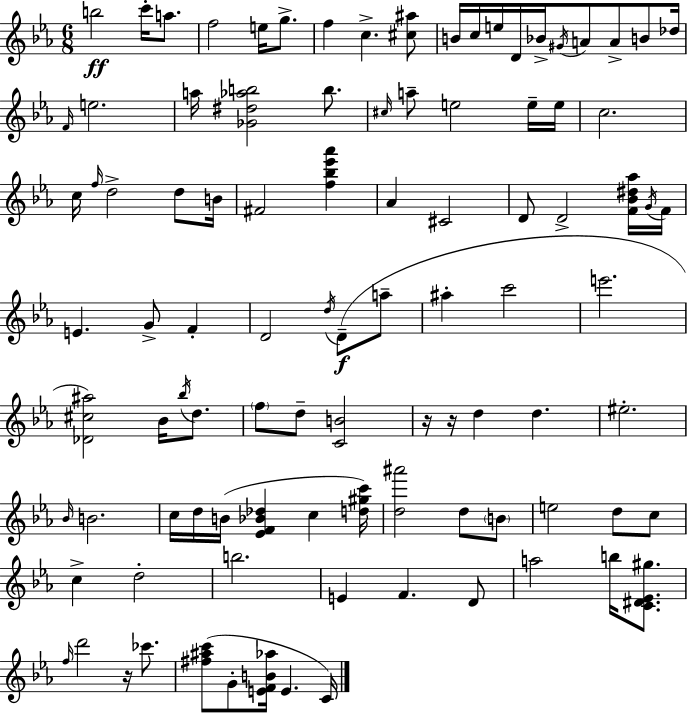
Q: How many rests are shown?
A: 3